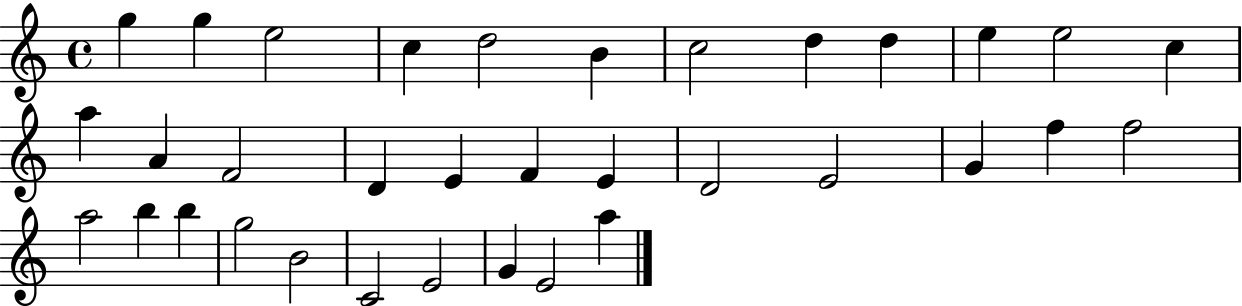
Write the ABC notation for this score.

X:1
T:
M:C
L:1/8
K:C
g2 g2 e4 | c2 d4 B2 | c4 d2 d2 | e2 e4 c2 |
a2 A2 F4 | D2 E2 F2 E2 | D4 E4 | G2 f2 f4 |
a4 b2 b2 | g4 B4 | C4 E4 | G2 E4 a2 |]